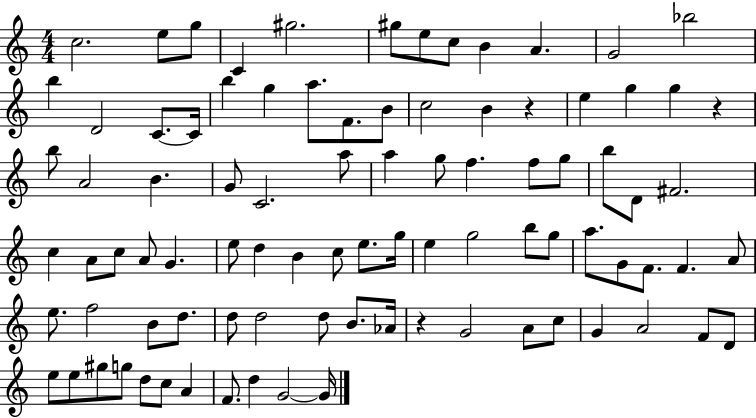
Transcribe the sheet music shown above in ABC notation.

X:1
T:
M:4/4
L:1/8
K:C
c6 e g | C2 ^g6 | ^g e c B2 A3 | G4 _b4 |
b2 D4 C3/2- C/2 | b2 g2 a3/2 F3/2 B | c4 B2 z2 | e2 g2 g2 z2 |
b A4 B3 | G C6 a | a2 g f3 f g | b D ^F6 |
c2 A c A G3 | e d2 B2 c e3/2 g/2 | e2 g4 b g | a3/2 G F3/2 F3 A |
e3/2 f4 B d3/2 | d d4 d B3/2 _A/2 | z2 G4 A c | G2 A4 F D |
e e ^g =g d c A2 | F3/2 d2 G4- G/2 |]